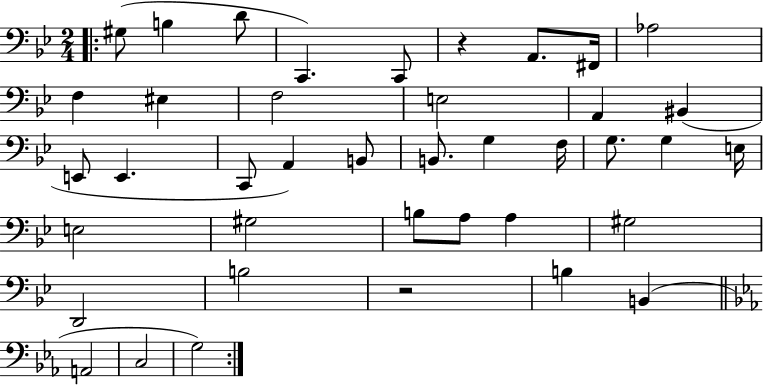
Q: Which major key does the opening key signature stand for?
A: Bb major